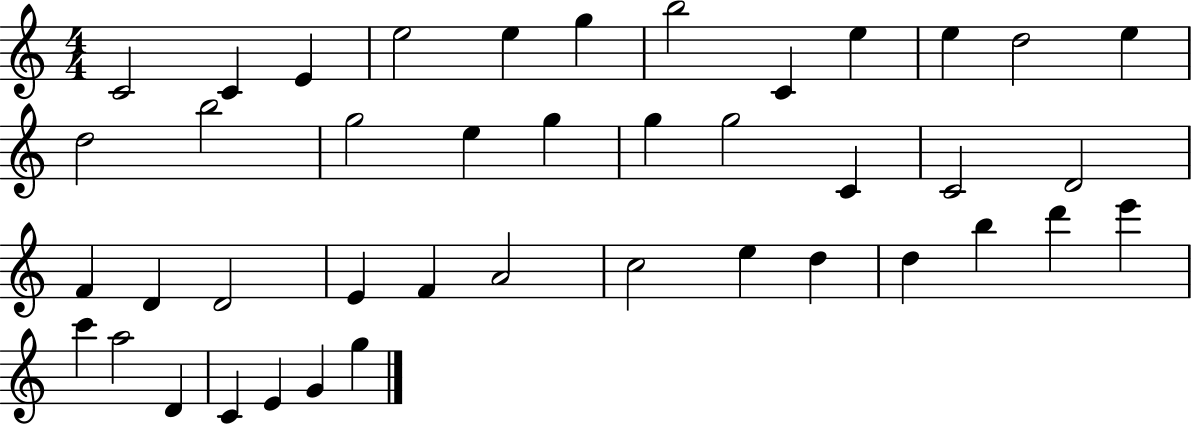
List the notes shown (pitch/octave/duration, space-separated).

C4/h C4/q E4/q E5/h E5/q G5/q B5/h C4/q E5/q E5/q D5/h E5/q D5/h B5/h G5/h E5/q G5/q G5/q G5/h C4/q C4/h D4/h F4/q D4/q D4/h E4/q F4/q A4/h C5/h E5/q D5/q D5/q B5/q D6/q E6/q C6/q A5/h D4/q C4/q E4/q G4/q G5/q